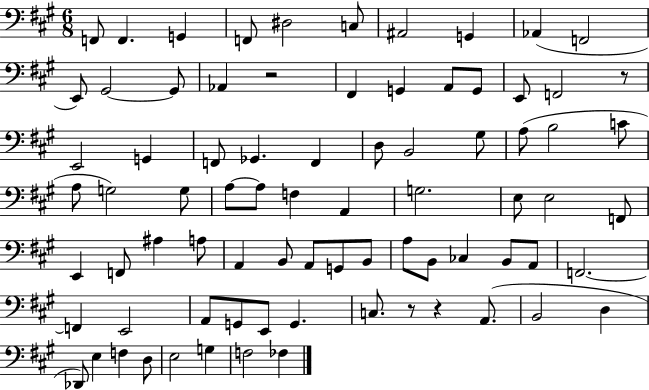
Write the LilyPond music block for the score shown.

{
  \clef bass
  \numericTimeSignature
  \time 6/8
  \key a \major
  f,8 f,4. g,4 | f,8 dis2 c8 | ais,2 g,4 | aes,4( f,2 | \break e,8) gis,2~ gis,8 | aes,4 r2 | fis,4 g,4 a,8 g,8 | e,8 f,2 r8 | \break e,2 g,4 | f,8 ges,4. f,4 | d8 b,2 gis8 | a8( b2 c'8 | \break a8 g2) g8 | a8~ a8 f4 a,4 | g2. | e8 e2 f,8 | \break e,4 f,8 ais4 a8 | a,4 b,8 a,8 g,8 b,8 | a8 b,8 ces4 b,8 a,8 | f,2.~ | \break f,4 e,2 | a,8 g,8 e,8 g,4. | c8. r8 r4 a,8.( | b,2 d4 | \break des,8) e4 f4 d8 | e2 g4 | f2 fes4 | \bar "|."
}